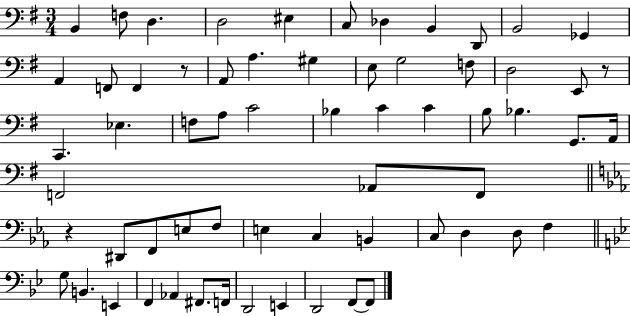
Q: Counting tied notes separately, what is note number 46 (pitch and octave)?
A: D3